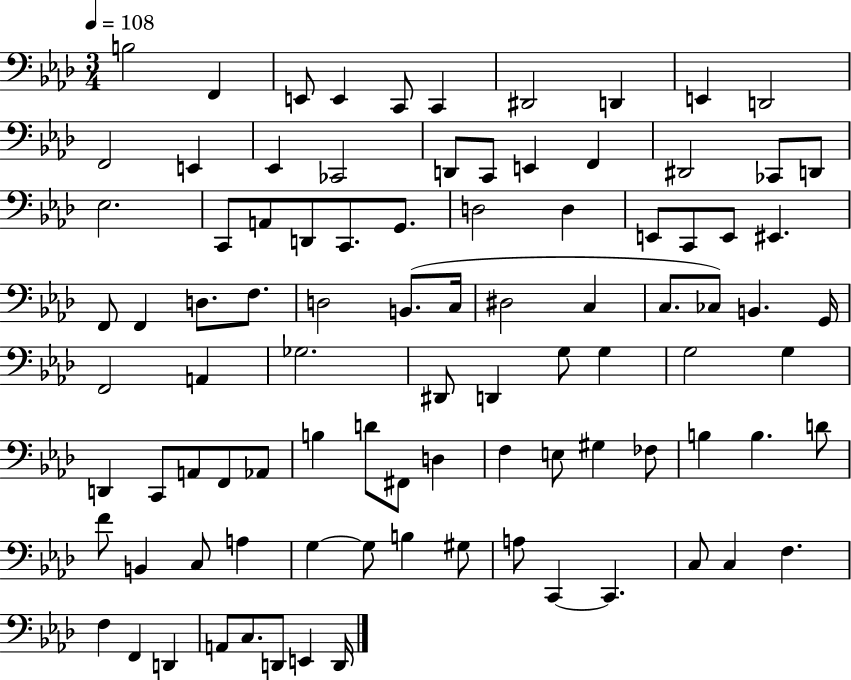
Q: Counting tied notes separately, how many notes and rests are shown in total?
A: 93